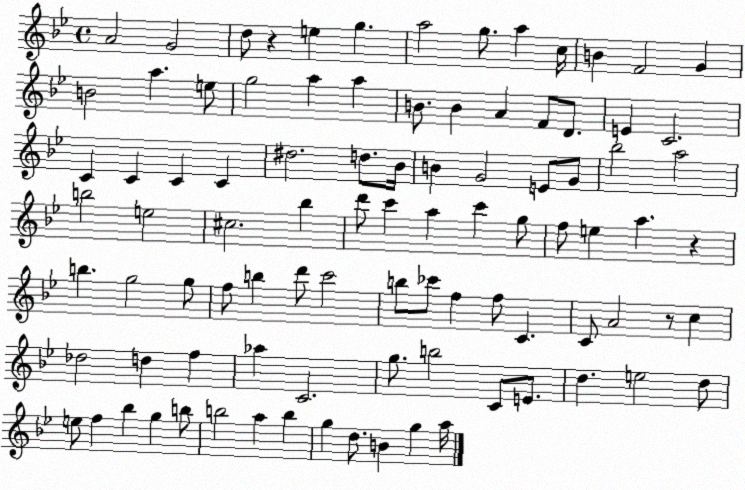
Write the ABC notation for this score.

X:1
T:
M:C
L:1/8
K:Bb
A4 G4 | d z2 =e2 g3 | a4 g3/2 a2 c/2 | =B2 F4 G2 |
=B4 a3 =e | g4 a2 a2 | =B3/2 =B2 A2 F D3/2 | =E2 C6 |
C2 C2 C2 C2 | ^d6 =d3/2 B/2 | =B2 G4 =E G | b4 a4 |
=b4 =e4 | ^c6 b2 | d' c'2 a2 c'2 g | f =e2 a3 z2 |
=b3 g4 g | f =b2 d' c'4 | =b _c' f2 f =C3 | C A4 z c2 |
_d4 =d2 f2 | _a2 C6 | g3/2 =b4 C =E3/2 | d3 =e4 d |
=e f2 b2 g2 =b | =b4 a2 =b2 | g2 d3/2 =B2 g2 a/2 |]